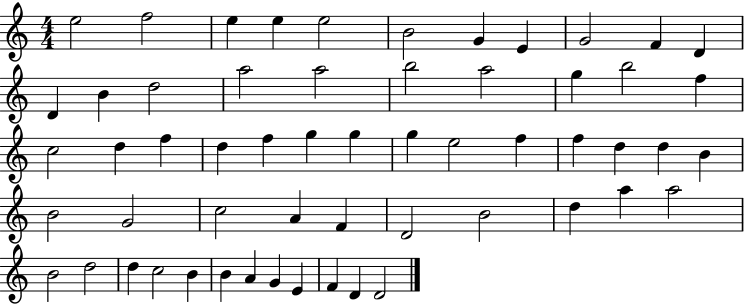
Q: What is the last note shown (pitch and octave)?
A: D4